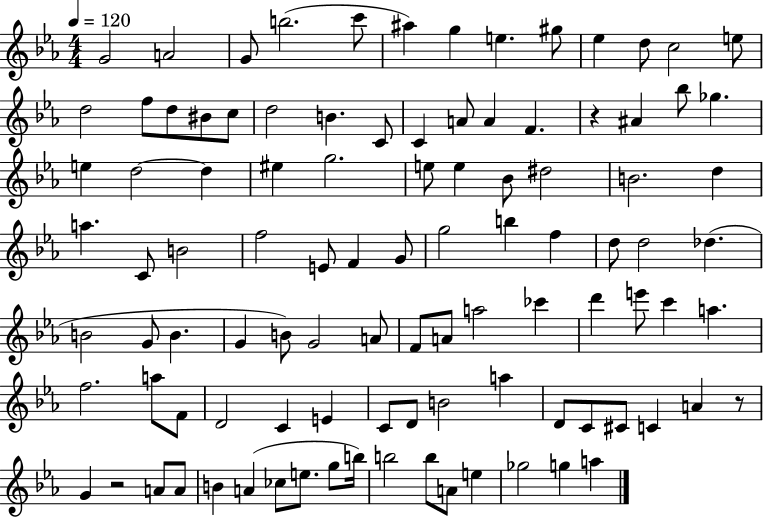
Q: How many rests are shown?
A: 3